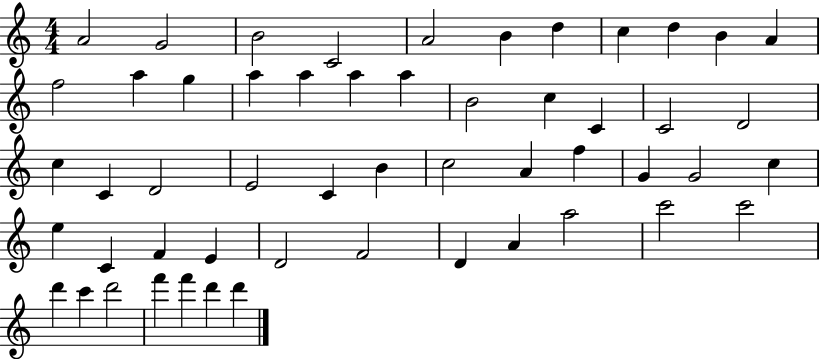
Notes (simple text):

A4/h G4/h B4/h C4/h A4/h B4/q D5/q C5/q D5/q B4/q A4/q F5/h A5/q G5/q A5/q A5/q A5/q A5/q B4/h C5/q C4/q C4/h D4/h C5/q C4/q D4/h E4/h C4/q B4/q C5/h A4/q F5/q G4/q G4/h C5/q E5/q C4/q F4/q E4/q D4/h F4/h D4/q A4/q A5/h C6/h C6/h D6/q C6/q D6/h F6/q F6/q D6/q D6/q